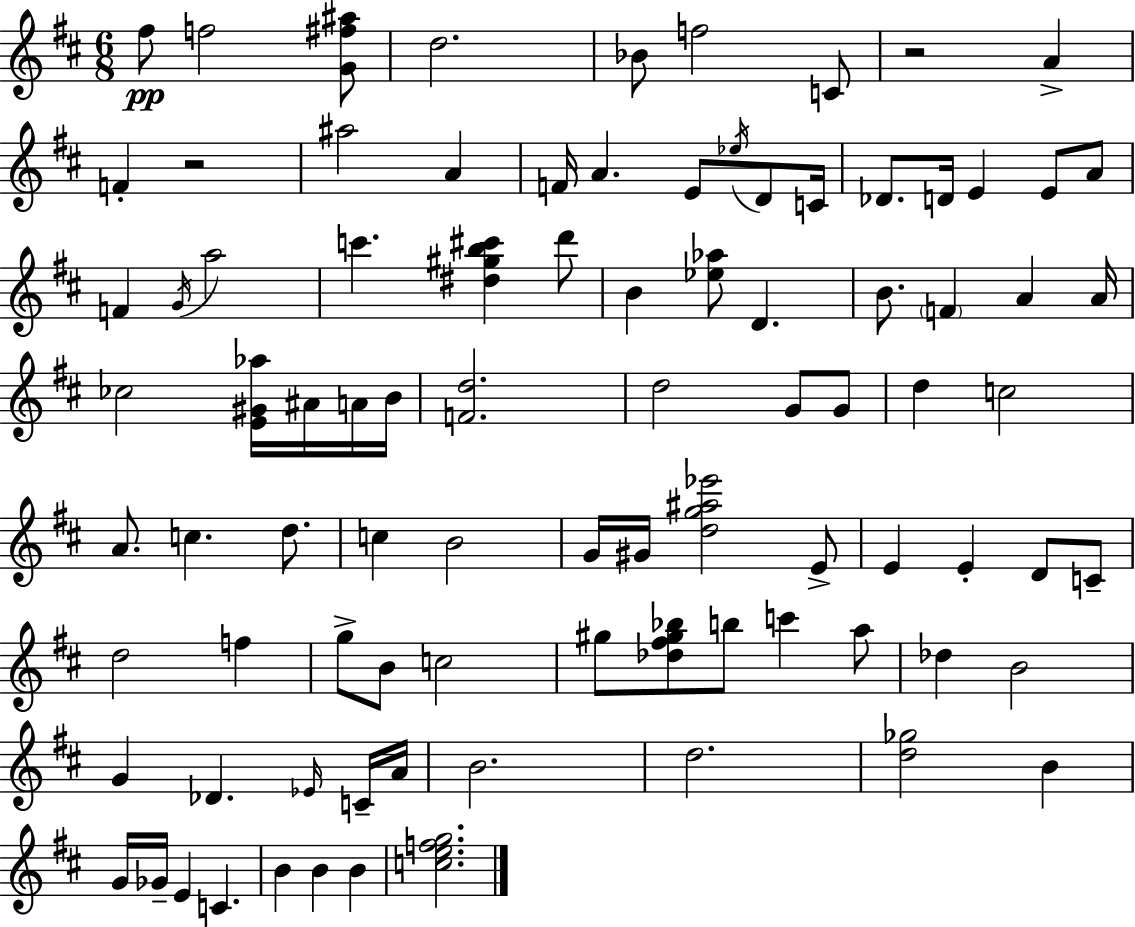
F#5/e F5/h [G4,F#5,A#5]/e D5/h. Bb4/e F5/h C4/e R/h A4/q F4/q R/h A#5/h A4/q F4/s A4/q. E4/e {Eb5/s} D4/e C4/s Db4/e. D4/s E4/q E4/e A4/e F4/q {G4/s} A5/h C6/q. [D#5,G#5,B5,C#6]/q D6/e B4/q [Eb5,Ab5]/e D4/q. B4/e. F4/q A4/q A4/s Cb5/h [E4,G#4,Ab5]/s A#4/s A4/s B4/s [F4,D5]/h. D5/h G4/e G4/e D5/q C5/h A4/e. C5/q. D5/e. C5/q B4/h G4/s G#4/s [D5,G5,A#5,Eb6]/h E4/e E4/q E4/q D4/e C4/e D5/h F5/q G5/e B4/e C5/h G#5/e [Db5,F#5,G#5,Bb5]/e B5/e C6/q A5/e Db5/q B4/h G4/q Db4/q. {Eb4/s} C4/s A4/s B4/h. D5/h. [D5,Gb5]/h B4/q G4/s Gb4/s E4/q C4/q. B4/q B4/q B4/q [C5,E5,F5,G5]/h.